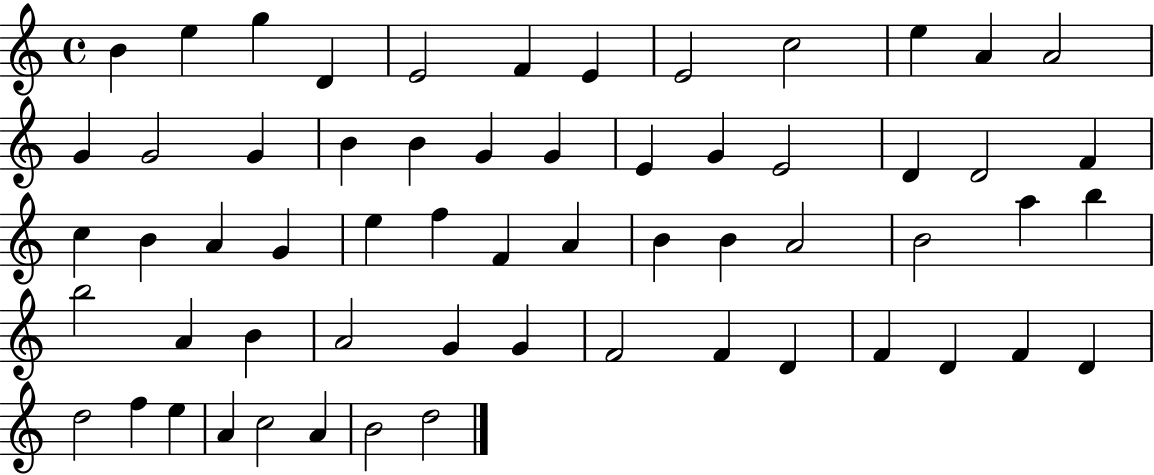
B4/q E5/q G5/q D4/q E4/h F4/q E4/q E4/h C5/h E5/q A4/q A4/h G4/q G4/h G4/q B4/q B4/q G4/q G4/q E4/q G4/q E4/h D4/q D4/h F4/q C5/q B4/q A4/q G4/q E5/q F5/q F4/q A4/q B4/q B4/q A4/h B4/h A5/q B5/q B5/h A4/q B4/q A4/h G4/q G4/q F4/h F4/q D4/q F4/q D4/q F4/q D4/q D5/h F5/q E5/q A4/q C5/h A4/q B4/h D5/h